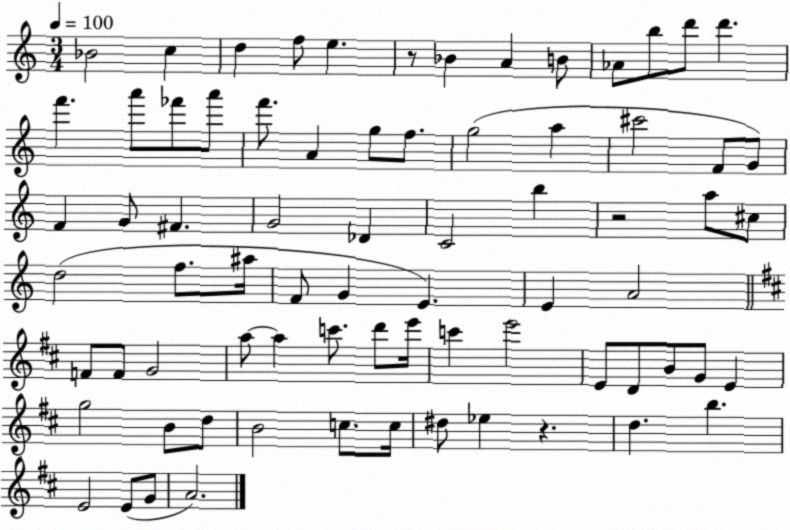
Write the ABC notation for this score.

X:1
T:
M:3/4
L:1/8
Q:1/4=100
K:C
_B4 c2 | d2 f e3 | z _B2 A2 =B | _A b d' d'3 |
f'3 a' _f' a' | f'3/2 A2 g f3/2 | (g4 a2 | ^c'4 F G) |
F2 G ^F3 | G4 _D2 | C4 b2 | z4 a ^c |
(d4 f3/2 ^a/2 | F G2 E3) | E2 A4 ||
K:Bm
=F =F G4 | a- a2 =c'3/2 d' e'/2 | =c'2 e'4 | E D B G E2 |
g4 B d | B4 =c3/2 =c/2 | ^d _e2 z3 | d3 b3 |
E4 (E G | A6) |]